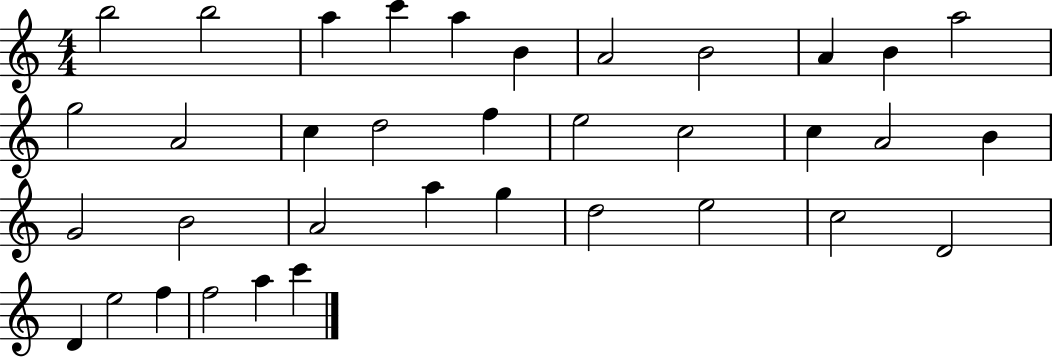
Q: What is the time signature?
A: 4/4